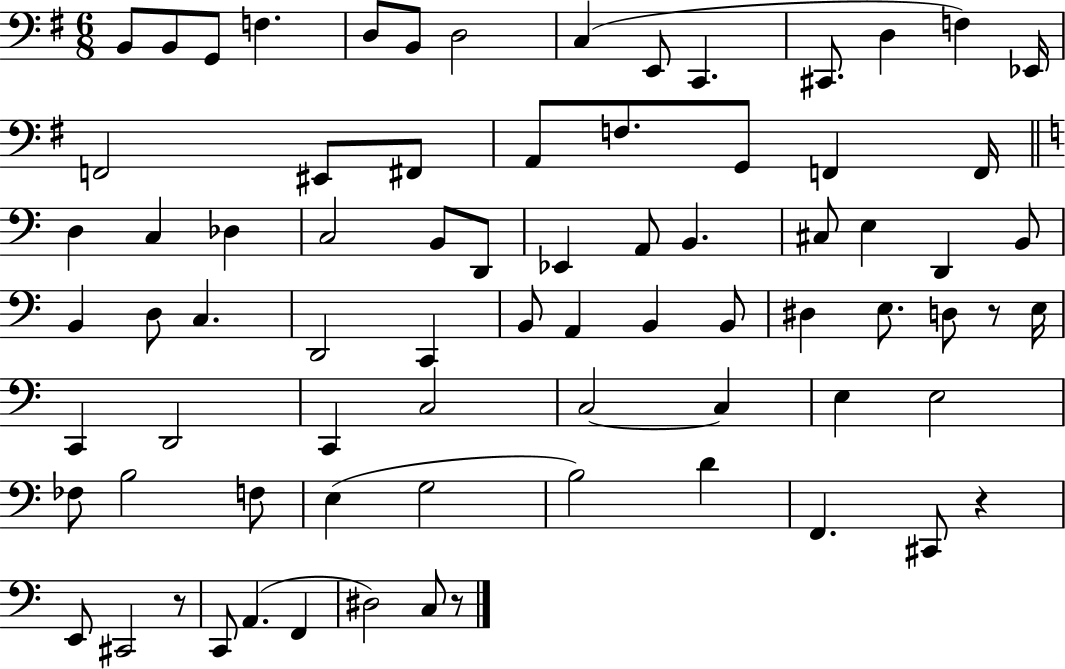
X:1
T:
M:6/8
L:1/8
K:G clef=bass
B,, B,, G,, =F,3 | D, B,, D,4 | (C,2 E,, C,,3 | ^C,,3/2 D,2 =F,2) _E,,/2 |
=F,,4 ^E,, ^F,, | A,, =F,3/2 G,, =F,,2 =F,,/2 ||
K:Am clef=bass
D,2 C,2 _D,2 | C,4 B,, D,, | _E,,2 A,, B,,3 | ^C, E,2 D,,2 B,, |
B,,2 D, C,3 | D,,4 C,,2 | B,, A,,2 B,,2 B,, | ^D,2 E,3/2 =D, z E,/2 |
C,,2 D,,4 | C,,2 C,4 | C,4- C,2 | E,2 E,4 |
_F, B,4 =F, | (E,2 G,4 | B,4) D2 | F,,3 ^C,, z2 |
E,, ^C,,4 z | C,, (A,,3 F,,2 | ^D,4) C, z |]